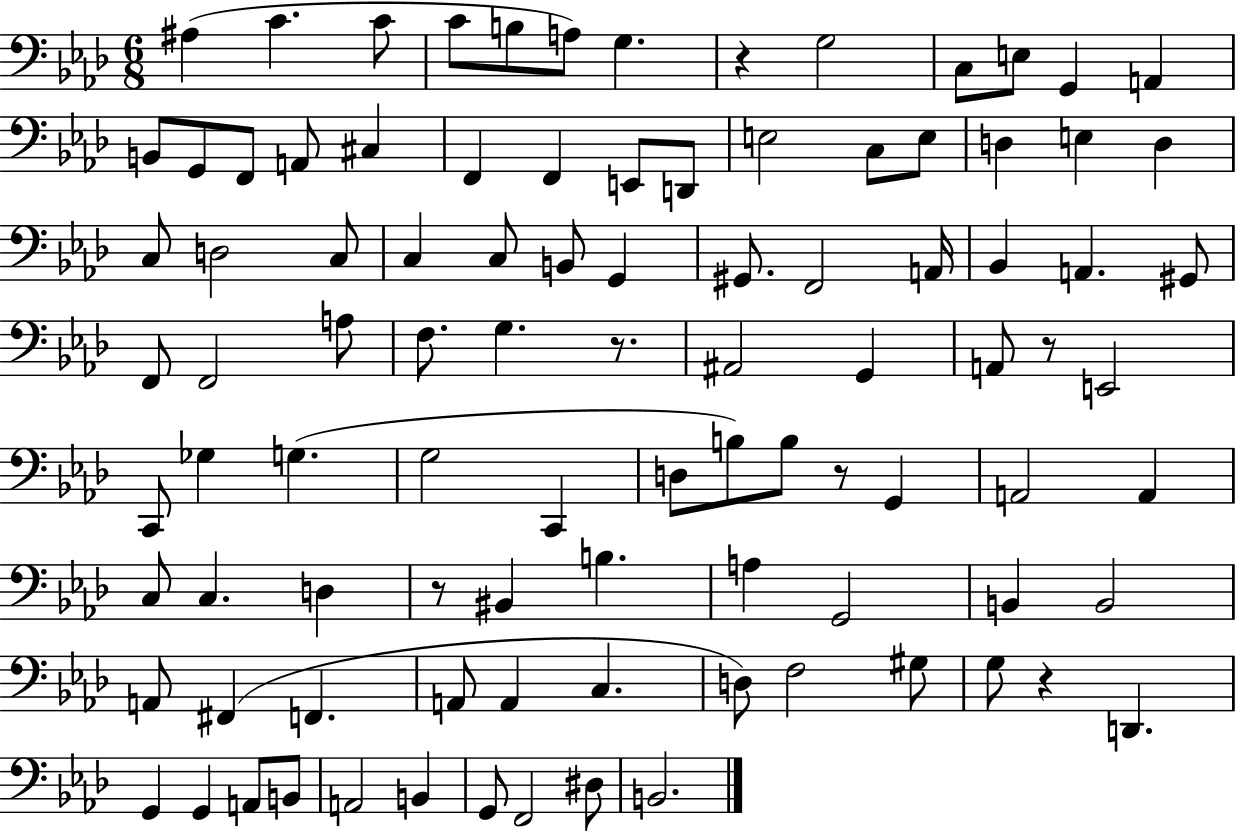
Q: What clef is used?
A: bass